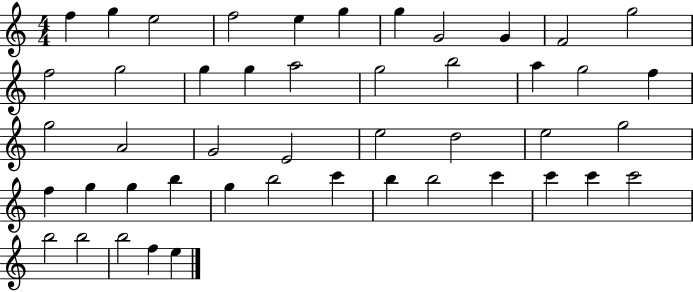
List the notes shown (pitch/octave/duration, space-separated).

F5/q G5/q E5/h F5/h E5/q G5/q G5/q G4/h G4/q F4/h G5/h F5/h G5/h G5/q G5/q A5/h G5/h B5/h A5/q G5/h F5/q G5/h A4/h G4/h E4/h E5/h D5/h E5/h G5/h F5/q G5/q G5/q B5/q G5/q B5/h C6/q B5/q B5/h C6/q C6/q C6/q C6/h B5/h B5/h B5/h F5/q E5/q